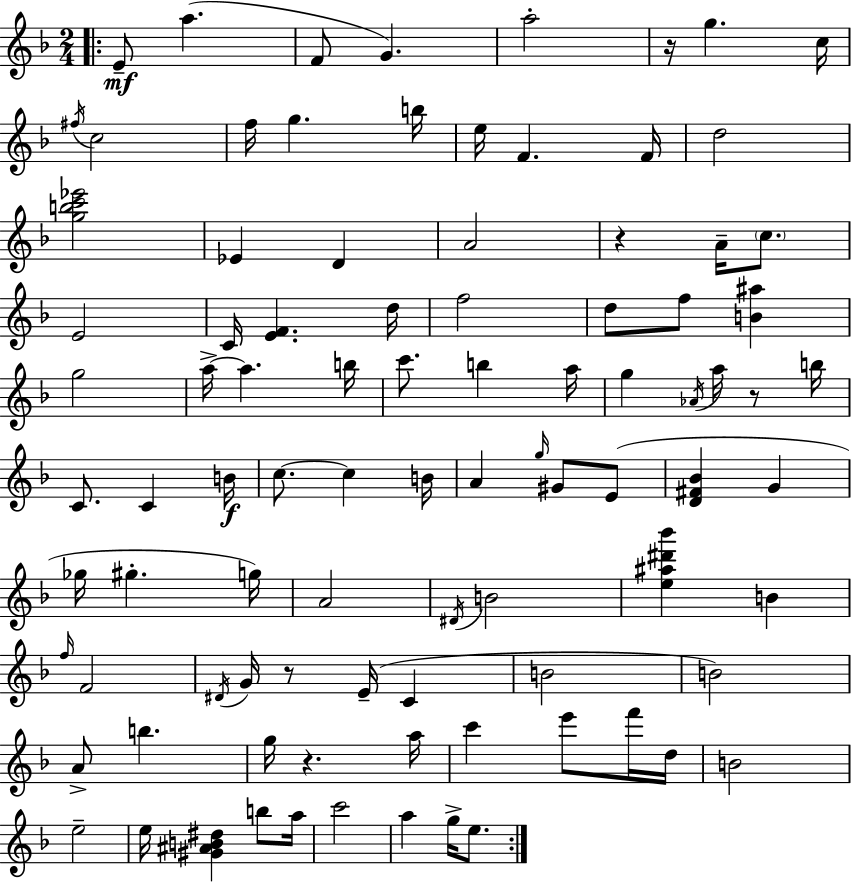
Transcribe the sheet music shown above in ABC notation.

X:1
T:
M:2/4
L:1/8
K:Dm
|: !mf!!tenuto!E (a3 | F G3) | .a4 | z/2 g3 c/2 |
{/^f/2} c4 | f/2 g3 =b/2 | e/2 F3 F/2 | d4 |
[g=bc'_e']4 | _E2 D2 | A4 | z2 !tenuto!A/2 c3/2 |
E4 | C/2 [EF]3 d/2 | f4 | d f [=B^a]2 |
g4 | !accent!a/2- a3 =b/2 | c'3/2 =b2 a/2 | g2 {/_A/2} =a/2 z =b/2 |
C3/2 C2 !f!=B/2 | c3/2- c2 =B/2 | A2 {g/2} ^G (E | [D^FB]2 G2 |
_g/2 .^g3 =g/2) | A4 | {/^D/2} =B4 | [e^a^d'b']2 =B2 |
{f/2} F4 | {/^D/2} G/2 z (!tenuto!E/2 C2 | =B4 | =B4) |
!accent!A =b3 | g/2 z3 a/2 | c'2 e' f'/2 d/2 | =B4 |
!tenuto!e4 | e/2 [^G^A=B^d]2 =b =a/2 | c'4 | a2 !accent!g/2 e3/2 :|